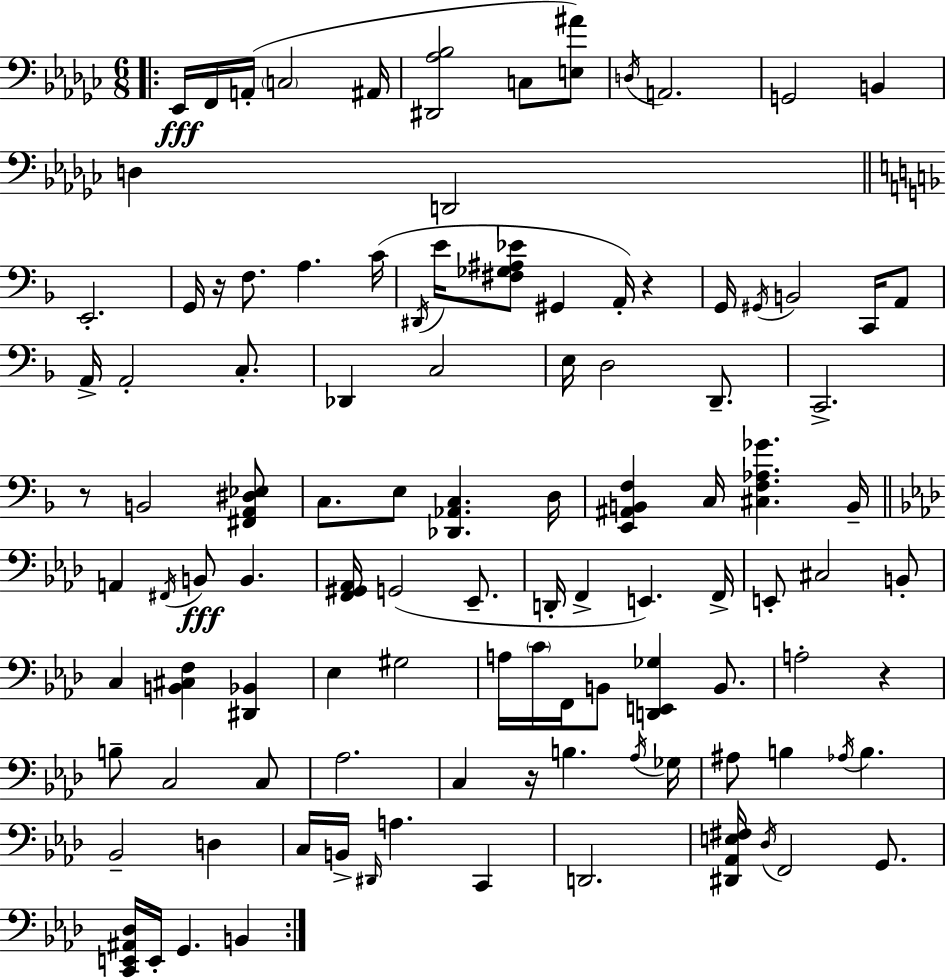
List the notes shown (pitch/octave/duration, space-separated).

Eb2/s F2/s A2/s C3/h A#2/s [D#2,Ab3,Bb3]/h C3/e [E3,A#4]/e {D3/s} A2/h. G2/h B2/q D3/q D2/h E2/h. G2/s R/s F3/e. A3/q. C4/s {D#2/s} E4/s [F#3,Gb3,A#3,Eb4]/e G#2/q A2/s R/q G2/s {G#2/s} B2/h C2/s A2/e A2/s A2/h C3/e. Db2/q C3/h E3/s D3/h D2/e. C2/h. R/e B2/h [F#2,A2,D#3,Eb3]/e C3/e. E3/e [Db2,Ab2,C3]/q. D3/s [E2,A#2,B2,F3]/q C3/s [C#3,F3,Ab3,Gb4]/q. B2/s A2/q {F#2/s} B2/e B2/q. [F2,G#2,Ab2]/s G2/h Eb2/e. D2/s F2/q E2/q. F2/s E2/e C#3/h B2/e C3/q [B2,C#3,F3]/q [D#2,Bb2]/q Eb3/q G#3/h A3/s C4/s F2/s B2/e [D2,E2,Gb3]/q B2/e. A3/h R/q B3/e C3/h C3/e Ab3/h. C3/q R/s B3/q. {Ab3/s} Gb3/s A#3/e B3/q {Ab3/s} B3/q. Bb2/h D3/q C3/s B2/s {D#2/s} A3/q. C2/q D2/h. [D#2,Ab2,E3,F#3]/s {Db3/s} F2/h G2/e. [C2,E2,A#2,Db3]/s E2/s G2/q. B2/q